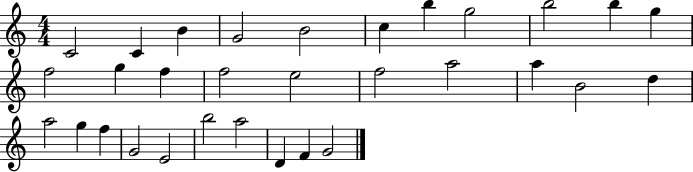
C4/h C4/q B4/q G4/h B4/h C5/q B5/q G5/h B5/h B5/q G5/q F5/h G5/q F5/q F5/h E5/h F5/h A5/h A5/q B4/h D5/q A5/h G5/q F5/q G4/h E4/h B5/h A5/h D4/q F4/q G4/h